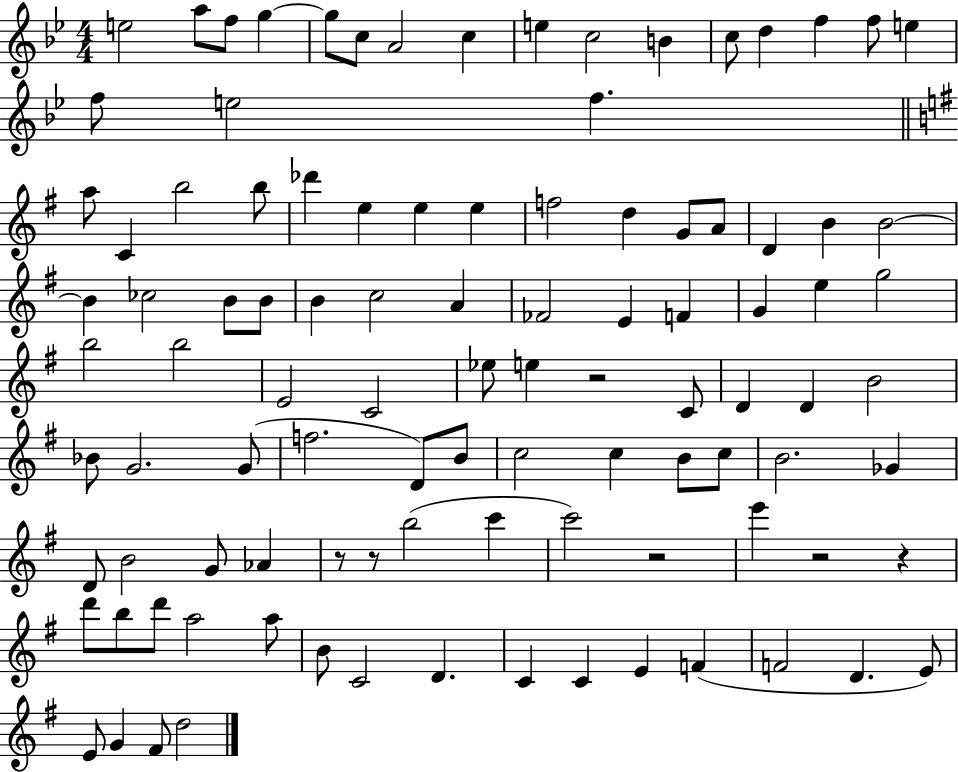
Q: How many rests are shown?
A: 6